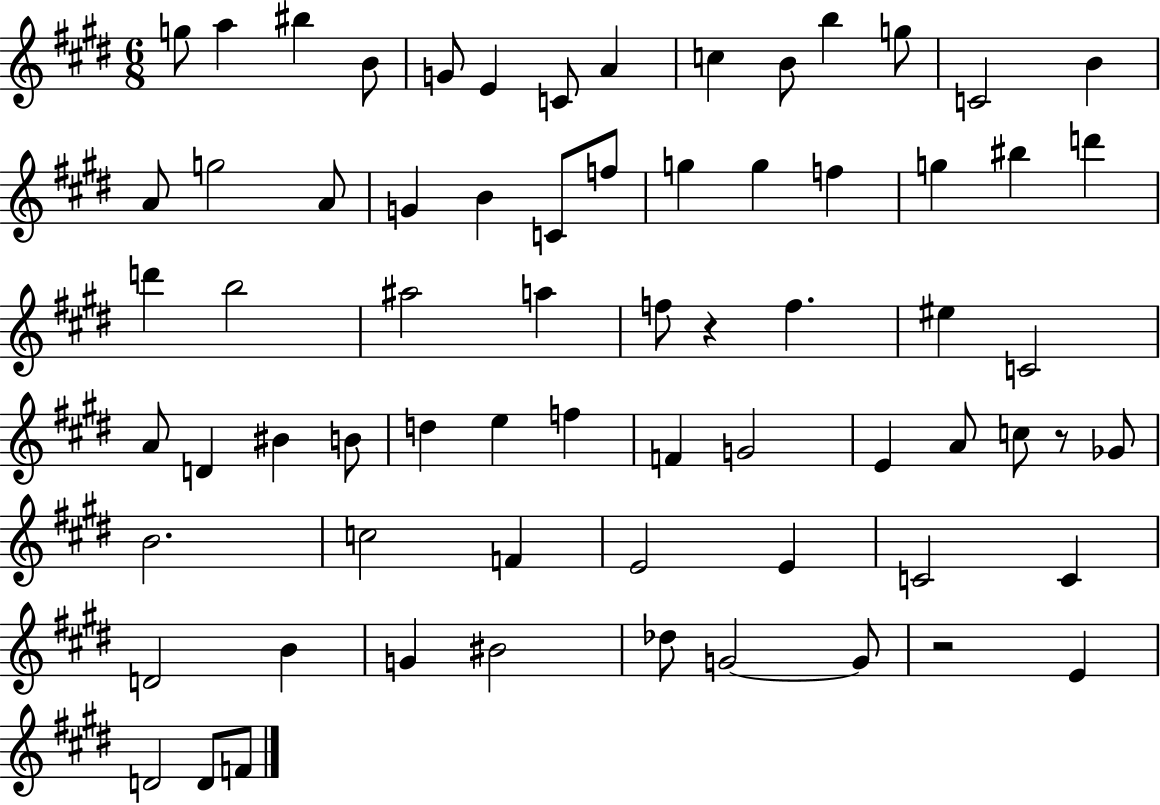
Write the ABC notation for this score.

X:1
T:
M:6/8
L:1/8
K:E
=g a2 ^b2 =B | =G E2 =C A2 | =c2 B b2 =g | =C4 B2 |
A =g4 A | =G2 B2 =C =f | =g2 =g2 =f2 | =g2 ^b2 =d'2 |
=d'2 b4 | ^a4 =a2 | =f z2 =f3 | ^e2 =C4 |
A =D2 ^B2 =B | =d2 e2 =f2 | =F2 =G4 | E2 A =c z _G |
B6 | =c4 =F2 | E4 E2 | =C4 =C2 |
=D4 B2 | =G2 ^B4 | _d =G4- =G | z4 E2 |
=D4 =D =F |]